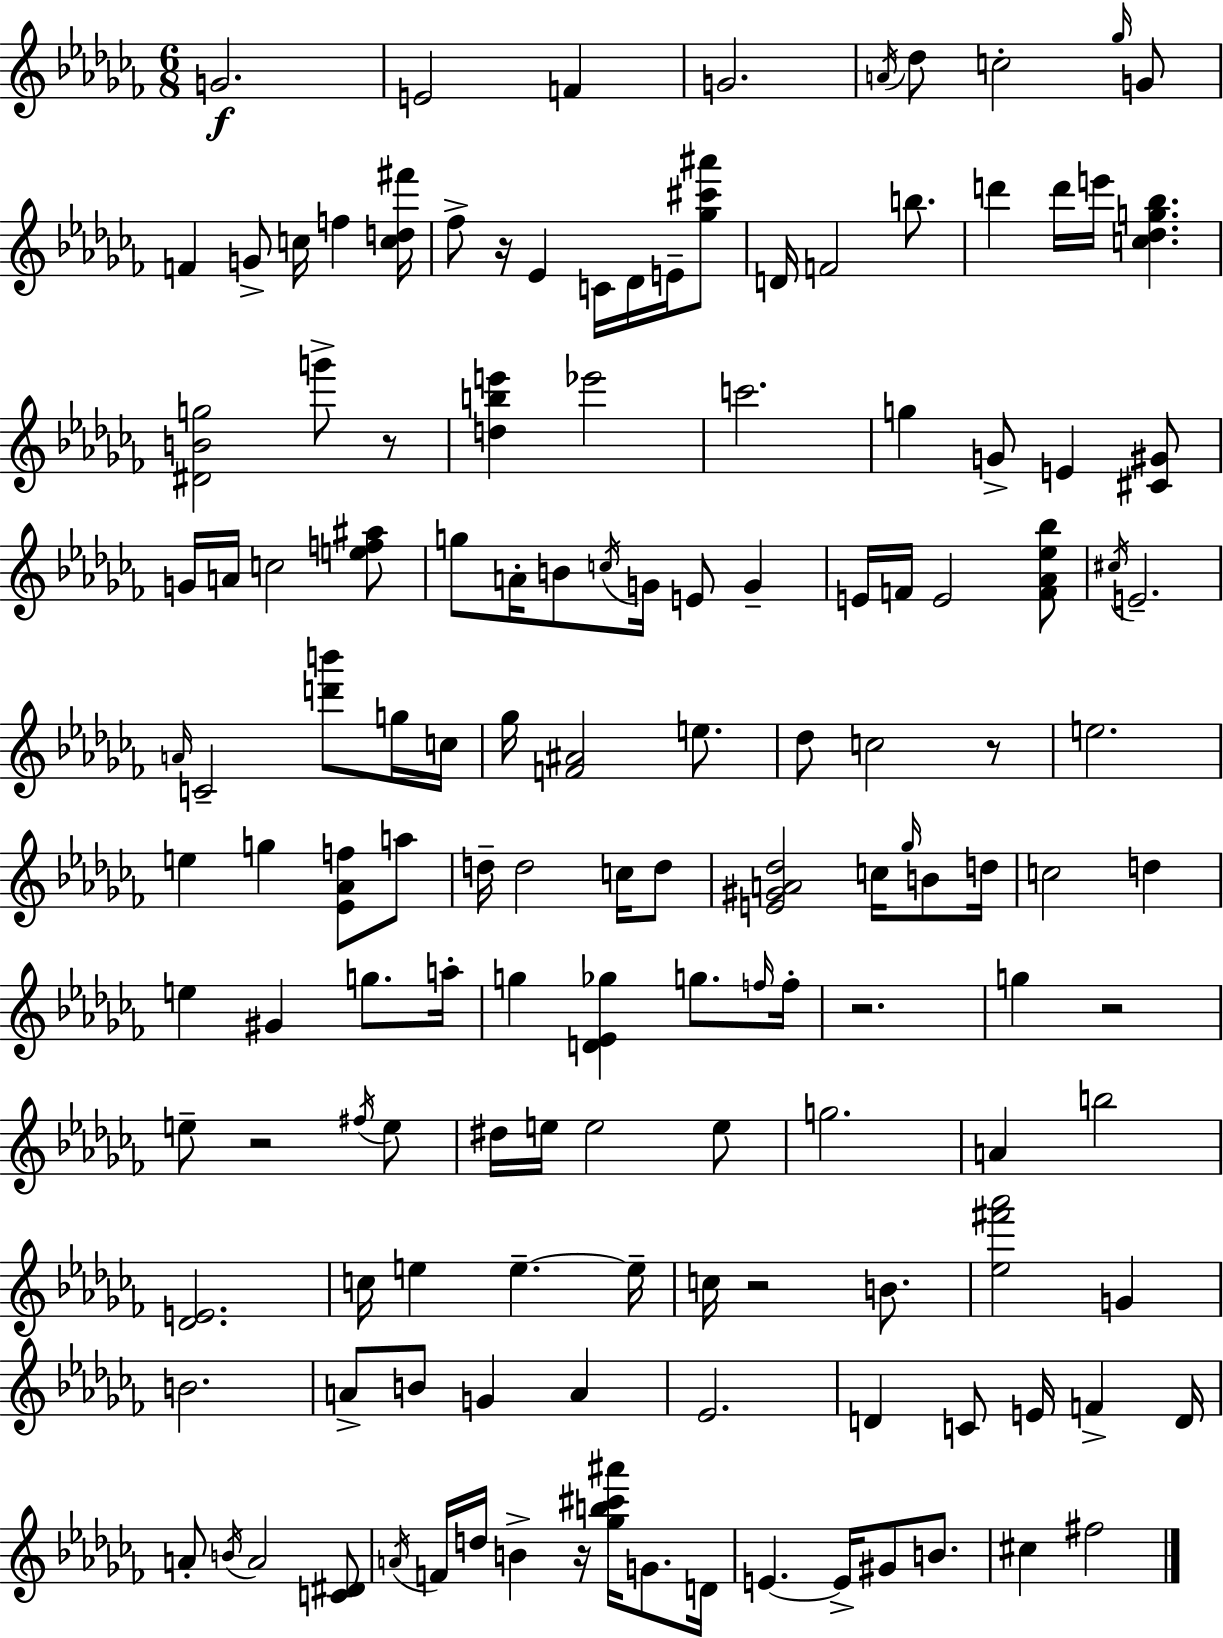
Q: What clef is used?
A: treble